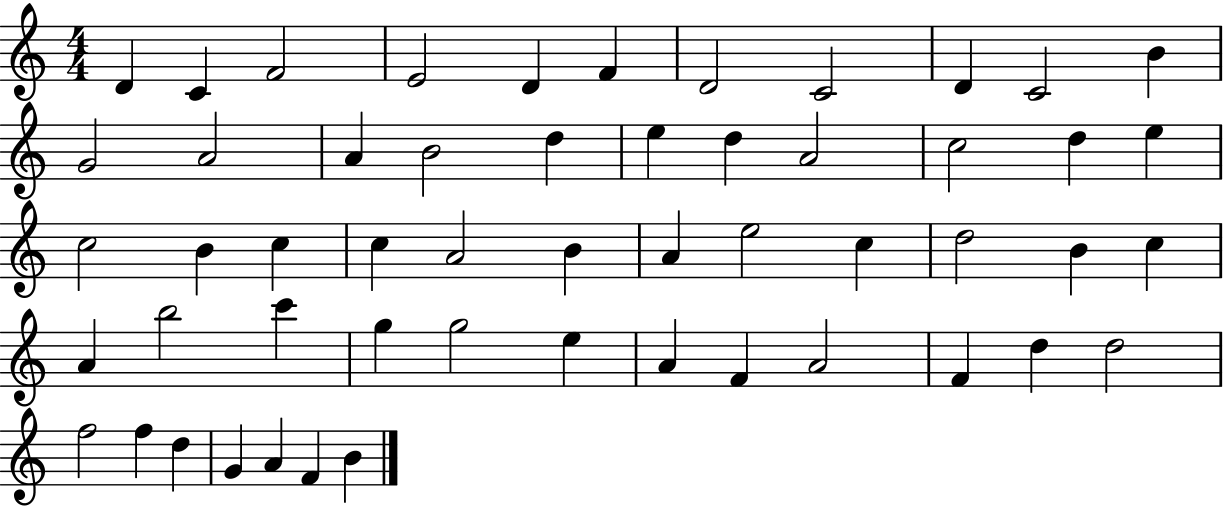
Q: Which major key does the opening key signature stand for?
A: C major